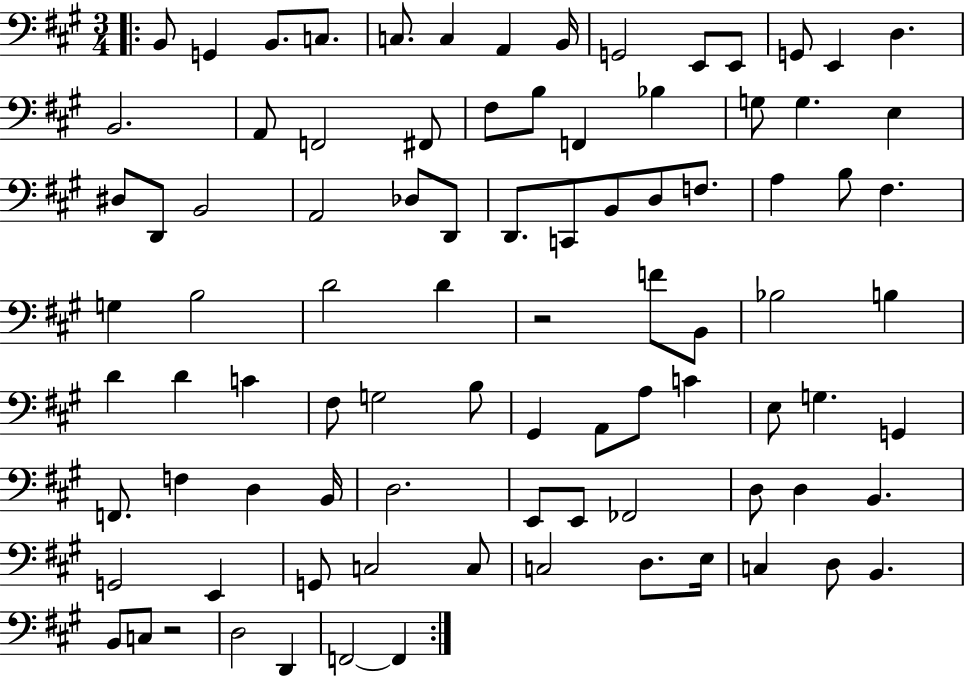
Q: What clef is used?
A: bass